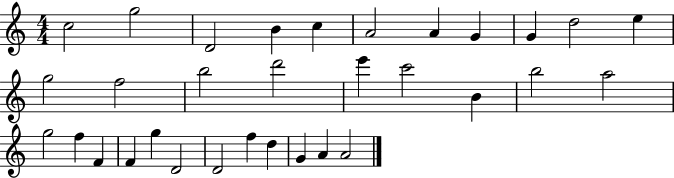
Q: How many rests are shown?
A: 0